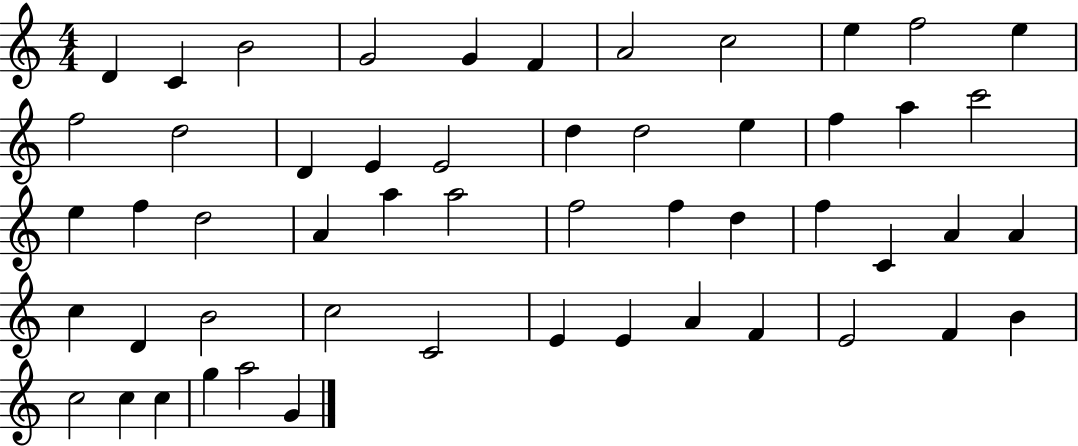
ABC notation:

X:1
T:
M:4/4
L:1/8
K:C
D2 C2 B4 | G4 G2 F2 | A4 c4 | e2 f4 e2 |
f4 d4 | D2 E2 E4 | d2 d4 e2 | f2 a2 c'4 |
e2 f2 d4 | A2 a2 a4 | f4 f2 d2 | f2 C2 A2 A2 |
c2 D2 B4 | c4 C4 | E2 E2 A2 F2 | E4 F2 B2 |
c4 c2 c2 | g2 a4 G2 |]